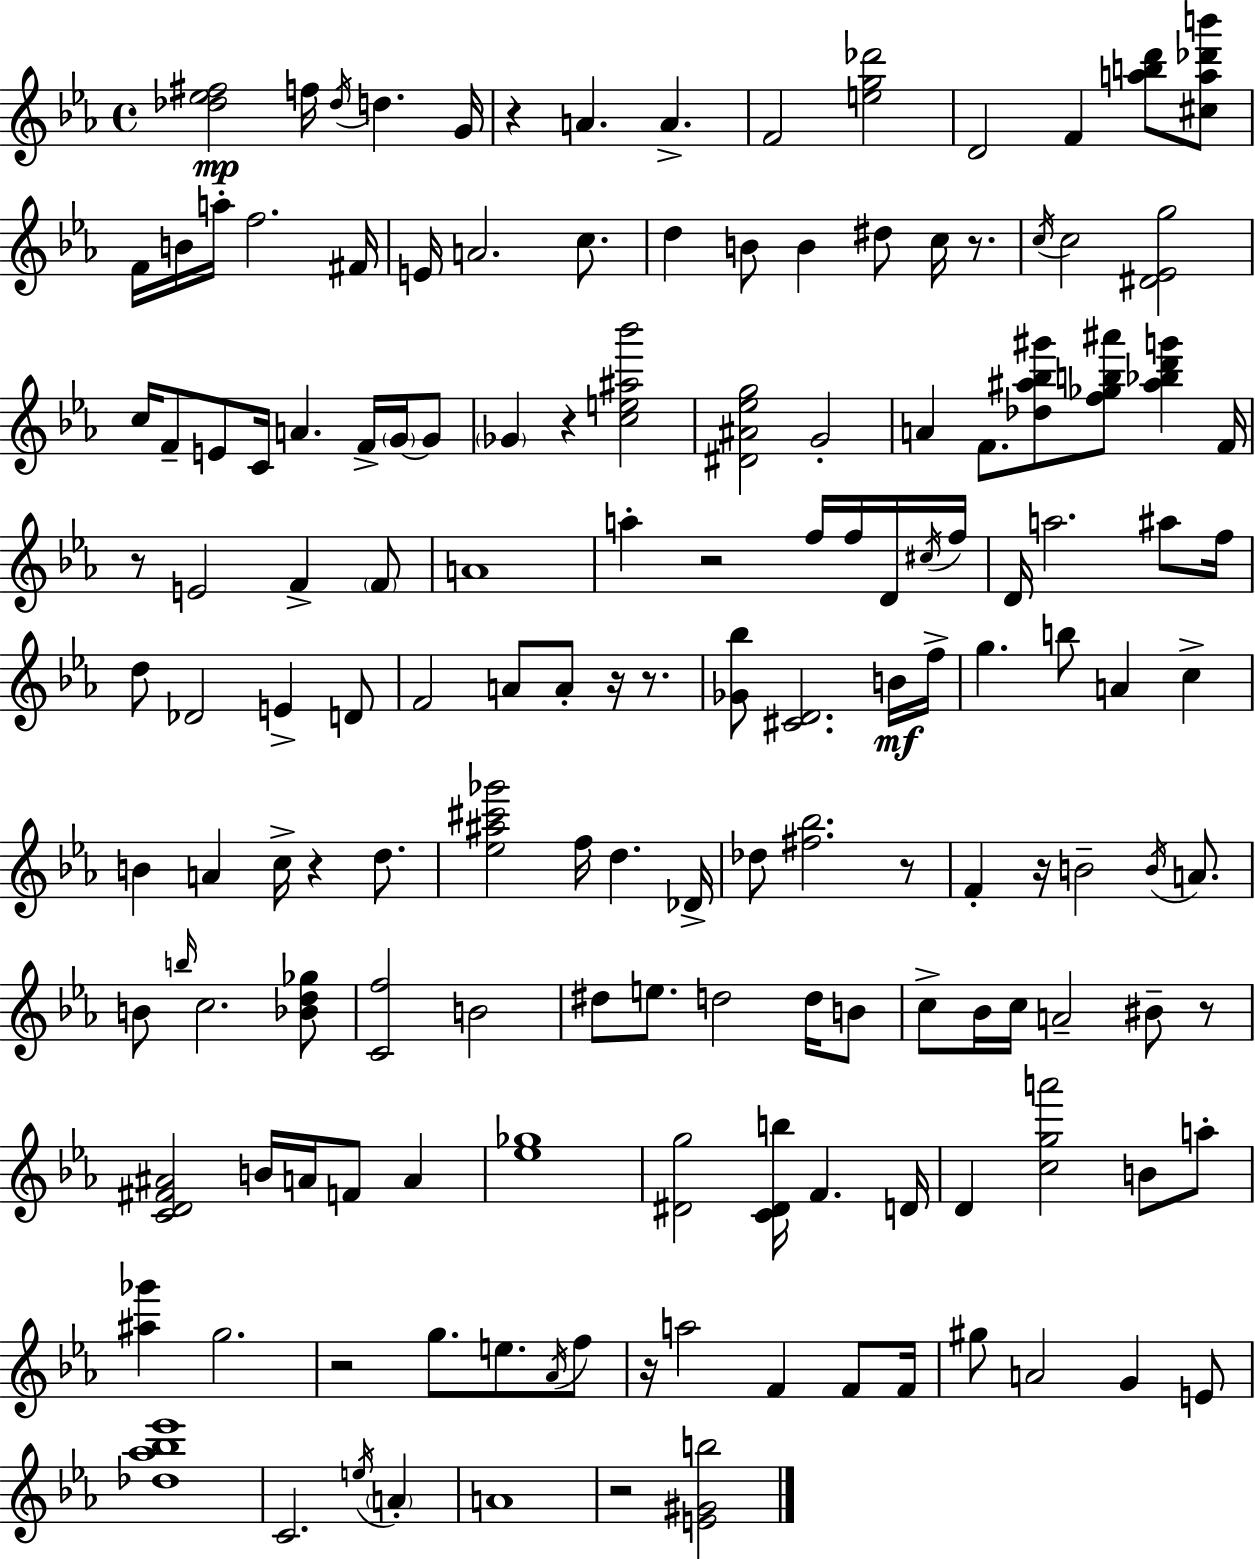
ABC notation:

X:1
T:
M:C
L:1/8
K:Cm
!mp![_de^f]4 =f/2 {/_d/2} =d3 G/2 | z2 =A3 !accent!=A3 | F4 [=eg_d']4 | D4 F2 [=a=bd'] [^c=a_d'=b'] |
F/2 =B/2 .=a/2 f6 ^F/2 | =E/2 =A6 c3/2 | d2 =B =B2 ^d c/2 z3/2 | {/c/2} c4 [^DEg]4 |
c/2 !tenuto!F =E C/2 =A3 !accent!F/2 G/2- G | _G2 z2 [c=e^ab']4 | [^D^Aeg]4 .G4 | =A2 F3/2 [_d^ab^g'] [f_g=b^a'] [^a_b=d'=g']2 F/2 |
z =E4 !accent!F2 F | =A8 | .=a2 z4 f/2 f/2 D/2 {/^c/2} f/2 | D/2 =a6 ^a f/2 |
d _D4 !accent!=E2 =D | F4 =A .=A z/2 z3/2 | [_Gb] [^CD]6 !mf!=B/2 !accent!f/2 | g3 =b =A2 !accent!c2 |
=B2 =A2 !accent!c/2 z2 d3/2 | [e^a^c'_g']4 f/2 d3 !accent!_D/2 | _d [^fb]6 z | .F2 z/2 !tenuto!=B4 {/=B/2} =A3/2 |
=B {=b/2} c6 [_Bd_g] | [Cf]4 =B4 | ^d =e3/2 =d4 =d/2 =B | !accent!c B/2 c/2 !tenuto!=A4 !tenuto!^B z |
[CD^F^A]4 =B/2 =A/2 =F =A2 | [e_g]8 | [^Dg]4 [C^D=b]/2 F3 =D/2 | D2 [cg=a']4 =B .=a |
[^a_g']2 =g6 | z4 g3/2 =e3/2 {/A/2} f | z/2 =a4 F2 F F/2 | ^g =A4 =G2 =E |
[_dabe']8 | C6 {/=e/2} .=A2 | =A8 | z4 [=E^G=b]4 |]